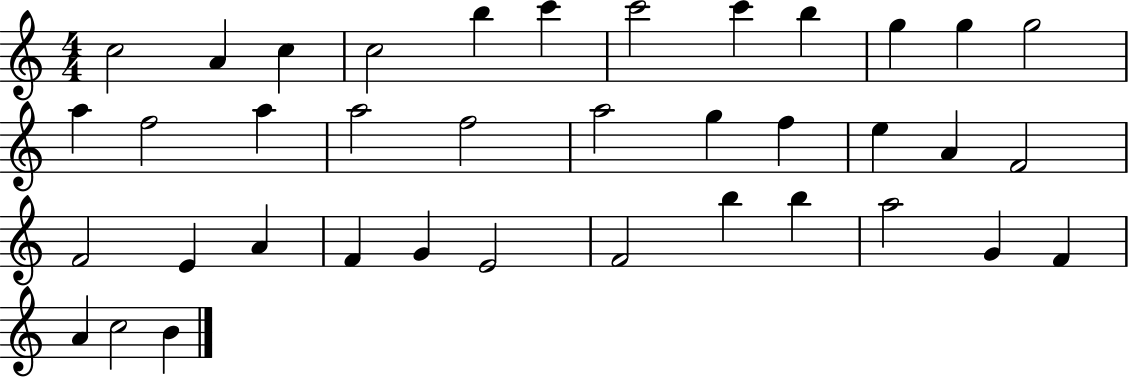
X:1
T:
M:4/4
L:1/8
K:C
c4 A2 c2 | c4 b2 c'2 | c'4 c'2 b2 | g2 g2 g4 |
a2 f4 a2 | a4 f4 | a4 g2 f2 | e2 A2 F4 |
F4 E2 A2 | F2 G2 E4 | F4 b2 b2 | a4 G2 F2 |
A2 c4 B2 |]